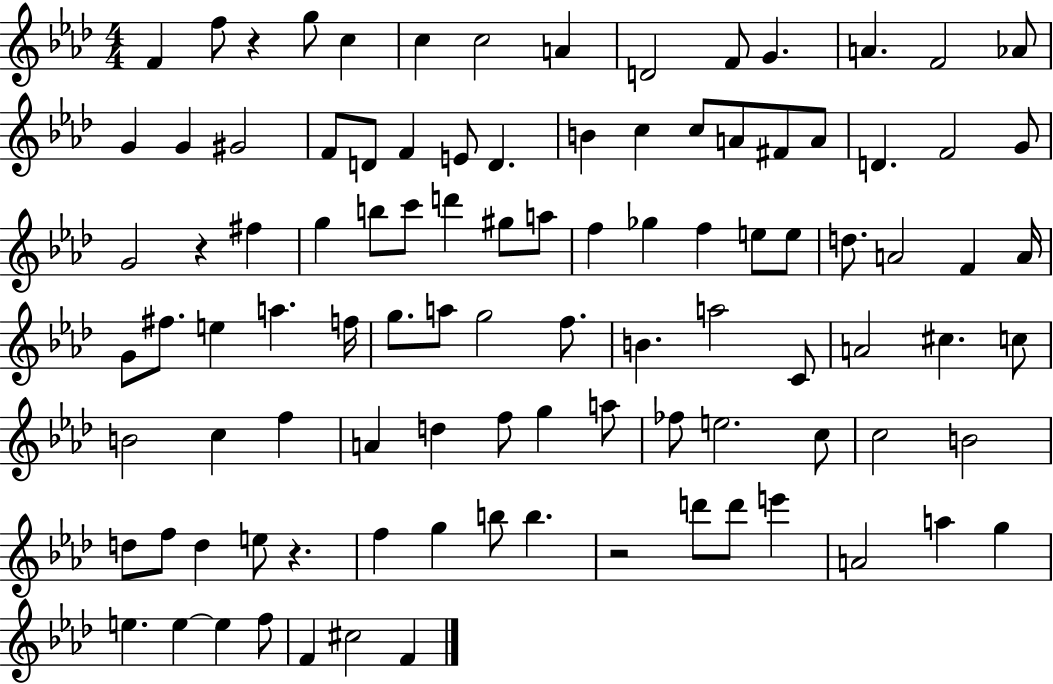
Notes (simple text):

F4/q F5/e R/q G5/e C5/q C5/q C5/h A4/q D4/h F4/e G4/q. A4/q. F4/h Ab4/e G4/q G4/q G#4/h F4/e D4/e F4/q E4/e D4/q. B4/q C5/q C5/e A4/e F#4/e A4/e D4/q. F4/h G4/e G4/h R/q F#5/q G5/q B5/e C6/e D6/q G#5/e A5/e F5/q Gb5/q F5/q E5/e E5/e D5/e. A4/h F4/q A4/s G4/e F#5/e. E5/q A5/q. F5/s G5/e. A5/e G5/h F5/e. B4/q. A5/h C4/e A4/h C#5/q. C5/e B4/h C5/q F5/q A4/q D5/q F5/e G5/q A5/e Fb5/e E5/h. C5/e C5/h B4/h D5/e F5/e D5/q E5/e R/q. F5/q G5/q B5/e B5/q. R/h D6/e D6/e E6/q A4/h A5/q G5/q E5/q. E5/q E5/q F5/e F4/q C#5/h F4/q